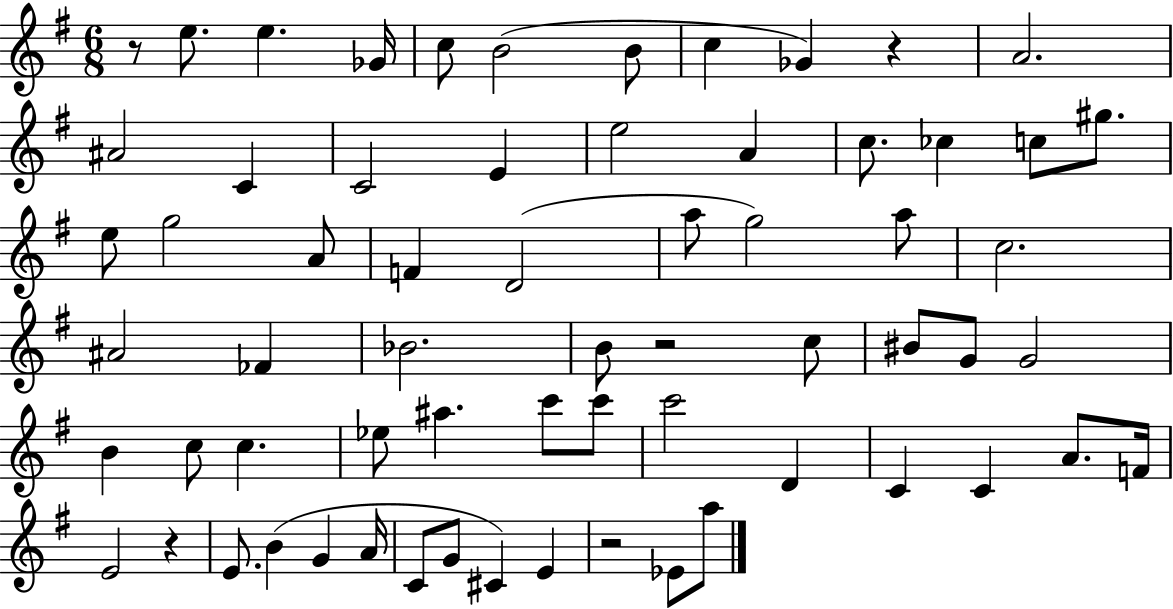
X:1
T:
M:6/8
L:1/8
K:G
z e3/2 e3 _G/2 | c (B4 B | c2 _G2) z2 | A6 |
^A4 C2 | C4 E2 | e4 A2 | c3/2 _c2 =c ^g3/2 |
e g4 A | =F2 (D4 | a g4) a | c6 |
^A4 _F2 | _B6 | B z4 c | ^B G G4 |
B2 c c3 | _e ^a3 c' c' | c'4 D2 | C2 C2 A3/2 =F/2 |
E4 z2 | E3/2 (B2 G2 A/2 | C G ^C2) E2 | z4 _E a |]